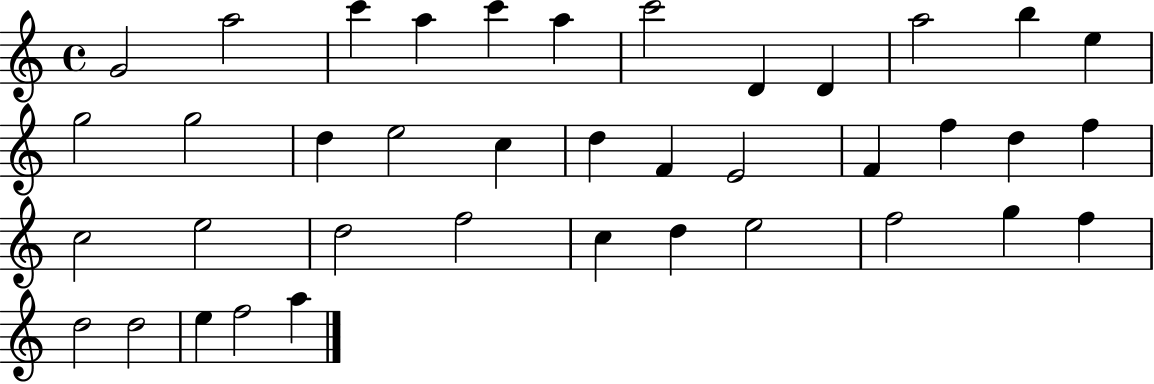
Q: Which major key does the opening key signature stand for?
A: C major